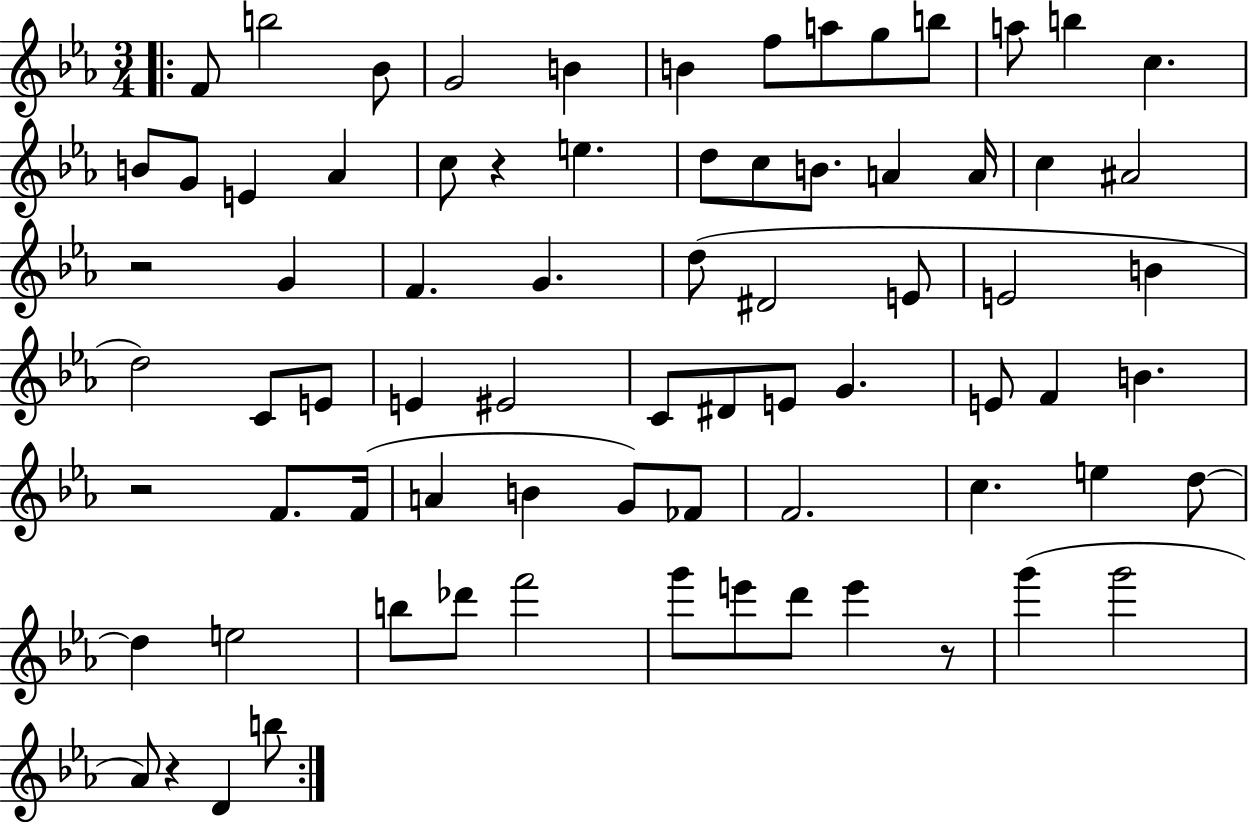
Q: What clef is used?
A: treble